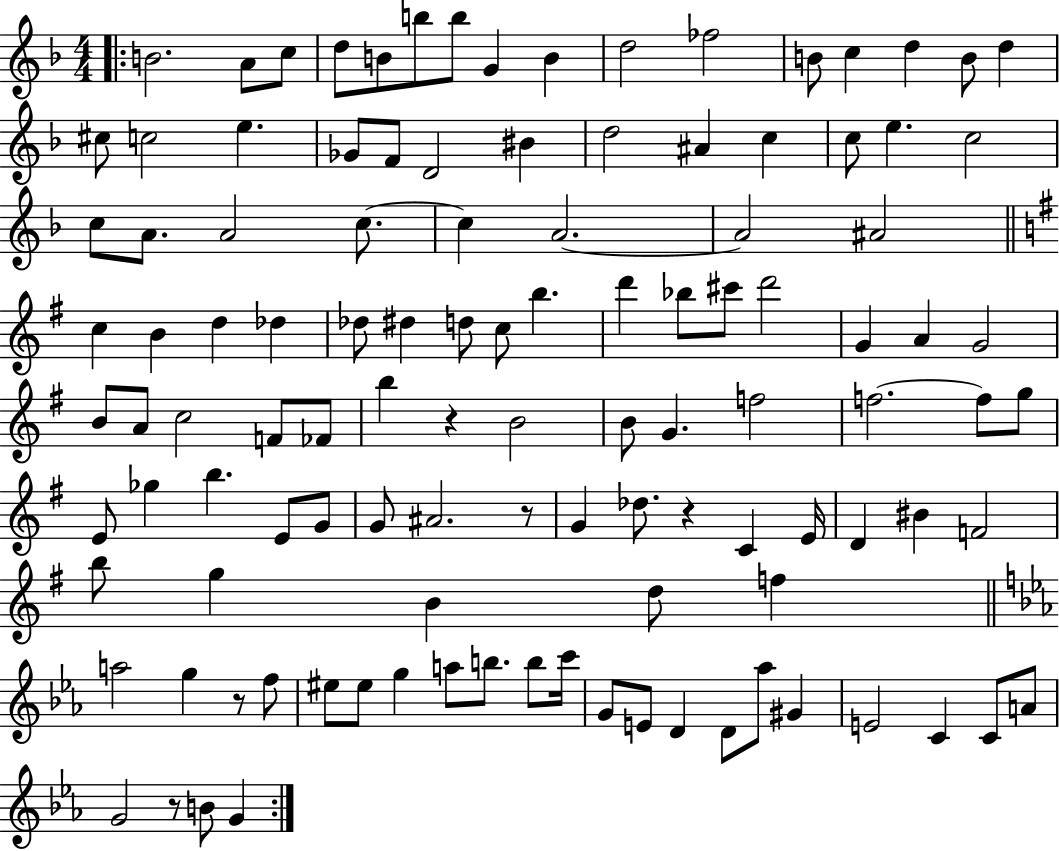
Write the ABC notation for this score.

X:1
T:
M:4/4
L:1/8
K:F
|: =B6 A c | d =B =b =b G2 =B2 | d4 _f4 | =B c2 d2 =B d2 |
^c =c4 e3 | _G F D4 ^B2 | d4 ^A2 c2 | c e3 c4 |
c A3/2 A4 c3/2- | c2 A6- | A4 ^A4 ||
K:G
c2 B2 d2 _d2 | _d ^d2 =d c b3 | d'2 _b ^c' d'4 | G2 A2 G4 |
B A c4 =F _F | b2 z2 B4 | B G3 =f4 | =f6- =f g |
E _g2 b3 E =G | G ^A6 z | G2 _d3/2 z2 C2 E/2 | D2 ^B2 =F4 |
b g2 B2 d =f2 ||
K:Cm
=a4 g2 z f | ^e ^e g2 =a =b3/2 =b c'/2 | G =E D2 D a ^G2 | =E4 C2 C =A |
G4 z =B G2 :|